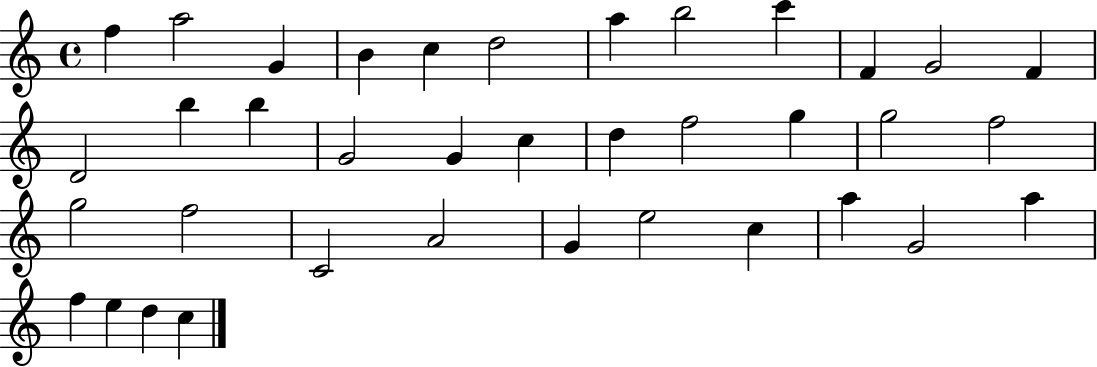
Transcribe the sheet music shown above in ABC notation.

X:1
T:
M:C
L:1/8
K:C
f2 a4 G2 | B2 c2 d4 | a2 b4 c'2 | F2 G4 F2 |
D4 b2 b2 | G4 G2 c2 | d2 f4 g2 | g4 f4 |
g4 f4 | C4 A4 | G2 e4 c2 | a2 G4 a2 |
f2 e2 d2 c2 |]